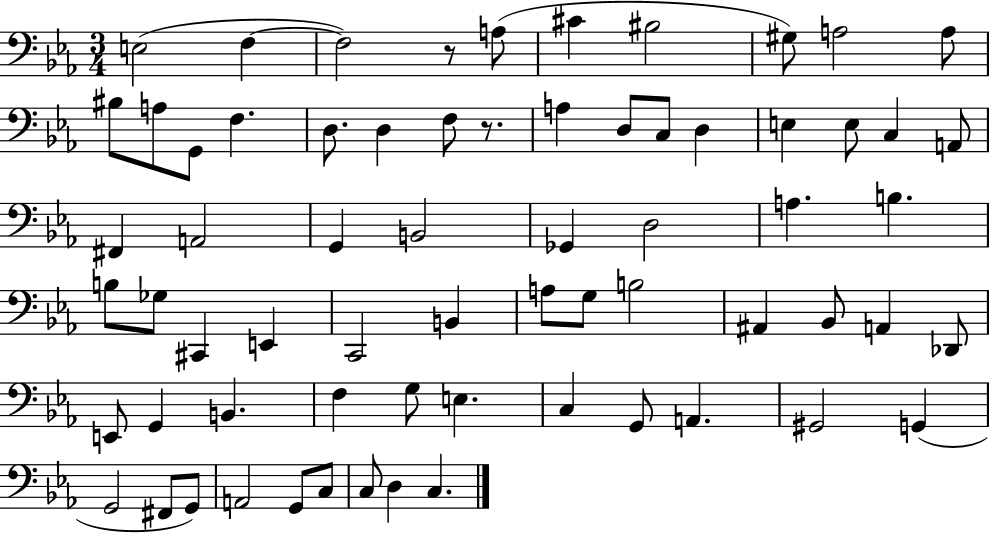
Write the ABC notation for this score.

X:1
T:
M:3/4
L:1/8
K:Eb clef=bass
(=E,4 F,2- | F,4) z (=A, | ^C2 ^B,4 | ^G,) =A,4 =A, |
^B, =A, G,, F,3 | D,3/2 D,2 F, z3/2 | =A,2 D, C, D,2 | =E,2 =E, C,2 =A,, |
^F,,2 =A,,4 | G,,2 =B,,4 | _G,,2 D,4 | =A,3 =B,3 |
=B, _G, ^C,,2 =E,,2 | C,,4 =B,,2 | =A, G, =B,4 | ^A,,2 B,, =A,,2 _D,, |
=E,, G,,2 =B,,3 | F,2 G, =E,3 | C,2 G,, =A,,3 | ^G,,4 (=G,,2 |
G,,4 ^F,, G,,) | =A,,4 G,, C, | C, D,2 C,3 |]